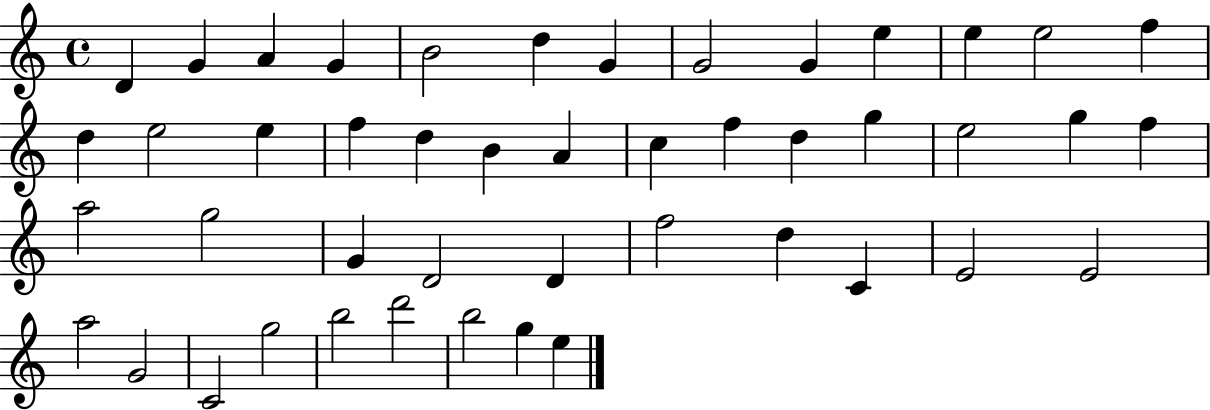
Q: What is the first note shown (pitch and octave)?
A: D4